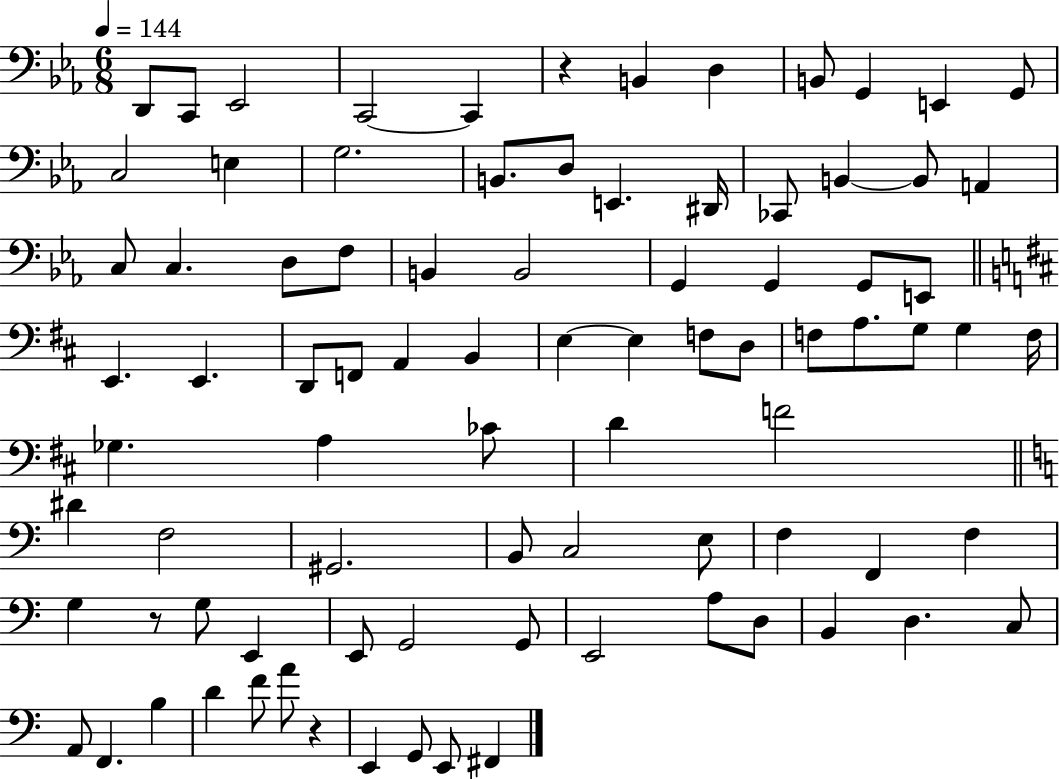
X:1
T:
M:6/8
L:1/8
Q:1/4=144
K:Eb clef=bass
D,, C,, E,,4 | C,,4- C,,2 | z2 =B,,2 D,2 | =B,, G,,2 =E,,2 G,, |
C,4 =E,2 | G,6 | =B,,3/2 D, =E,,3 ^D,,/2 | _C,, =B,,2- =B,, =A,,2 |
C, C,3 D, F, | =B,,2 =B,,4 | G,,2 G,,2 G,, =E,, ||
K:D clef=bass
E,,3 E,,3 | D,, =F,, A,,2 B,,2 | E,2- E,2 =F, D, | =F, A,3/2 G, G,2 =F,/2 |
_G,3 A,2 _C | D2 =F4 ||
K:C clef=bass
^D2 F,4 | ^G,,6 | B,, C,4 E, | F,2 F,,2 F,2 |
G,2 z G, E,,2 | E,, G,,4 G,, | E,,4 A, D, | B,,2 D,3 C, |
A,, F,,3 B,2 | D2 F A z2 | E,,2 G,, E,, ^F,,2 |]